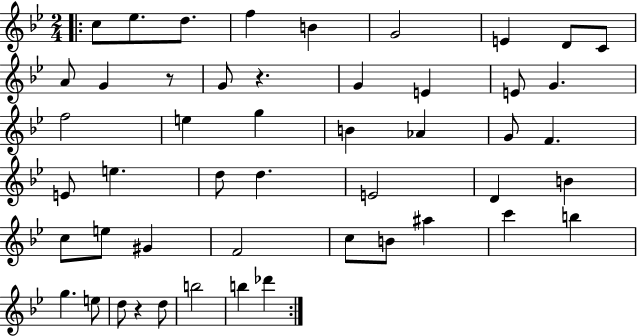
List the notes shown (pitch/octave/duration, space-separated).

C5/e Eb5/e. D5/e. F5/q B4/q G4/h E4/q D4/e C4/e A4/e G4/q R/e G4/e R/q. G4/q E4/q E4/e G4/q. F5/h E5/q G5/q B4/q Ab4/q G4/e F4/q. E4/e E5/q. D5/e D5/q. E4/h D4/q B4/q C5/e E5/e G#4/q F4/h C5/e B4/e A#5/q C6/q B5/q G5/q. E5/e D5/e R/q D5/e B5/h B5/q Db6/q